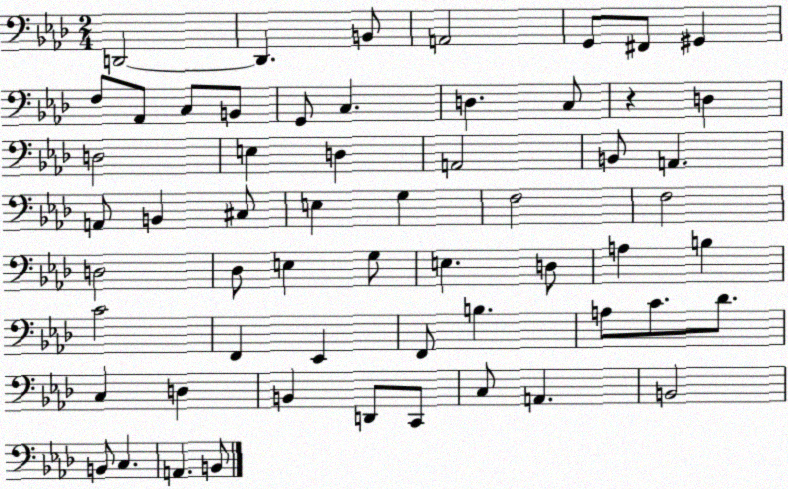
X:1
T:
M:2/4
L:1/8
K:Ab clef=bass
=D,,4- | =D,,3 =B,, | =A,,4 | G,, ^F,, ^G,,2 |
F, A,, C, =B,, | G,, C,3 | =D,3 C, | z2 =D,2 |
=D,4 | =E,2 =D,2 | =A,,4 | =B,, =A,,3 |
=A,, =B,,2 ^C, | =E,2 G,2 | F,4 | F,4 |
=D,4 | D, =E,2 G, | =E,3 =D, | =A,2 =B,2 |
C4 | F,,2 E,,2 | F,, =B,3 | =A, C3/2 D3/2 |
C,2 =D,2 | =B,,2 =D,, C,, | C, =A,,3 | =B,,4 |
=B,, C,3 | =A,,3 =B,, |]